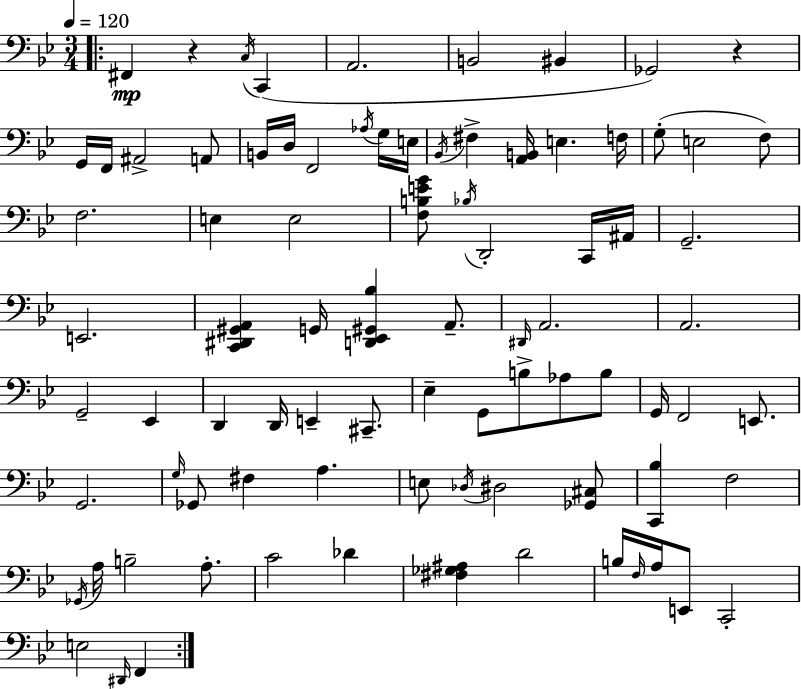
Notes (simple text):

F#2/q R/q {C3/s} C2/q A2/h. B2/h B#2/q Gb2/h R/q G2/s F2/s A#2/h A2/e B2/s D3/s F2/h {Ab3/s} G3/s E3/s {Bb2/s} F#3/q [A2,B2]/s E3/q. F3/s G3/e E3/h F3/e F3/h. E3/q E3/h [F3,B3,E4,G4]/e {Bb3/s} D2/h C2/s A#2/s G2/h. E2/h. [C2,D#2,G#2,A2]/q G2/s [D2,Eb2,G#2,Bb3]/q A2/e. {D#2/s} A2/h. A2/h. G2/h Eb2/q D2/q D2/s E2/q C#2/e. Eb3/q G2/e B3/e Ab3/e B3/e G2/s F2/h E2/e. G2/h. {G3/s} Gb2/e F#3/q A3/q. E3/e {Db3/s} D#3/h [Gb2,C#3]/e [C2,Bb3]/q F3/h {Gb2/s} A3/s B3/h A3/e. C4/h Db4/q [F#3,Gb3,A#3]/q D4/h B3/s {F3/s} A3/s E2/e C2/h E3/h {D#2/s} F2/q